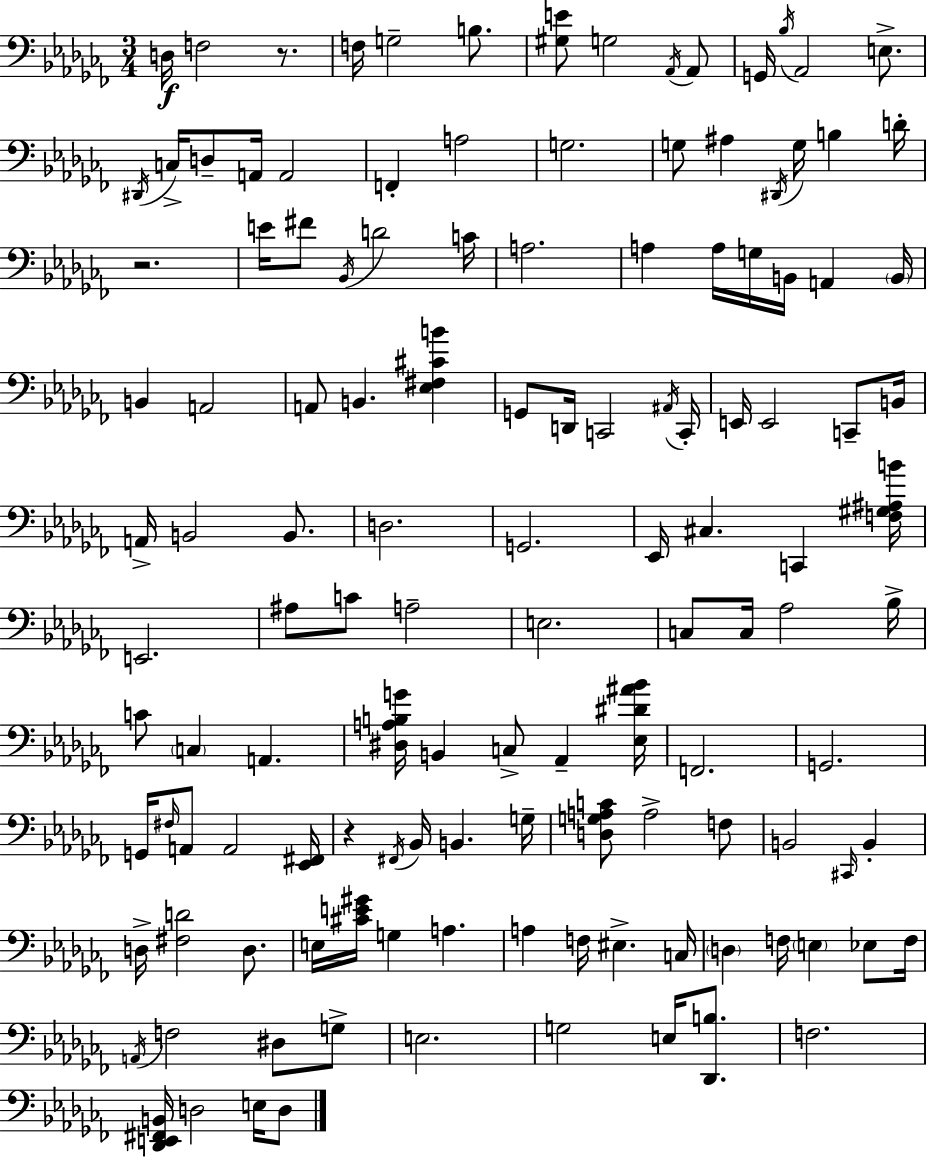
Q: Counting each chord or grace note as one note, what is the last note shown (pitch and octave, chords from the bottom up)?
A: D3